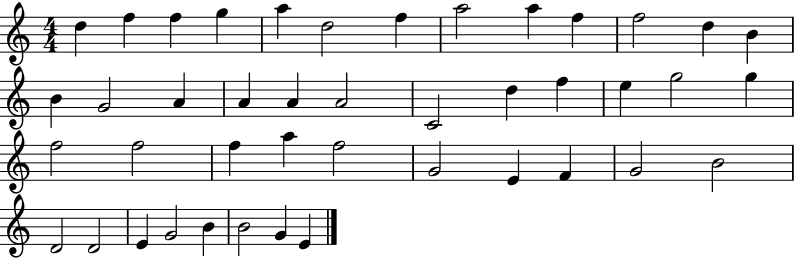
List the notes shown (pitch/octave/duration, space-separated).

D5/q F5/q F5/q G5/q A5/q D5/h F5/q A5/h A5/q F5/q F5/h D5/q B4/q B4/q G4/h A4/q A4/q A4/q A4/h C4/h D5/q F5/q E5/q G5/h G5/q F5/h F5/h F5/q A5/q F5/h G4/h E4/q F4/q G4/h B4/h D4/h D4/h E4/q G4/h B4/q B4/h G4/q E4/q